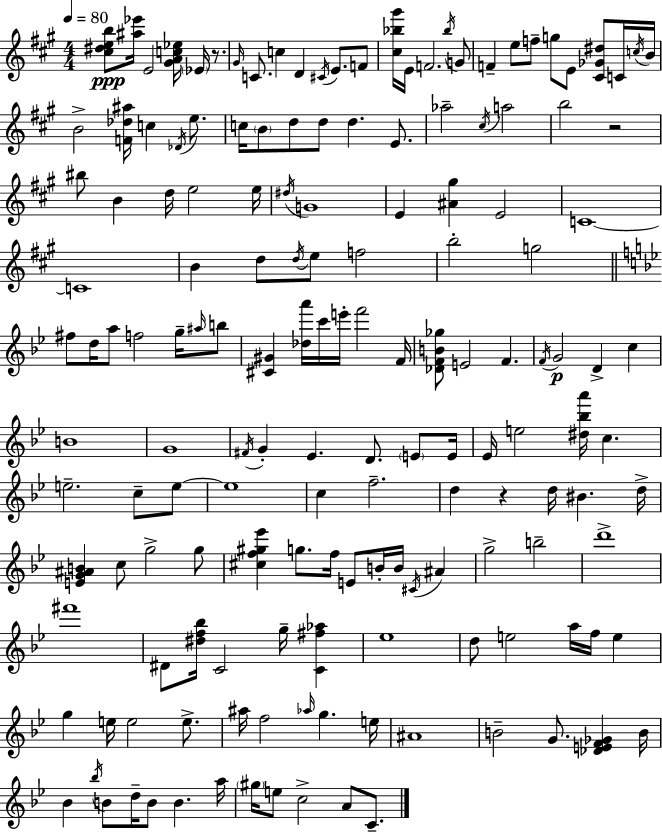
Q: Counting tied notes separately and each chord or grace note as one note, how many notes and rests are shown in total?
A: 158